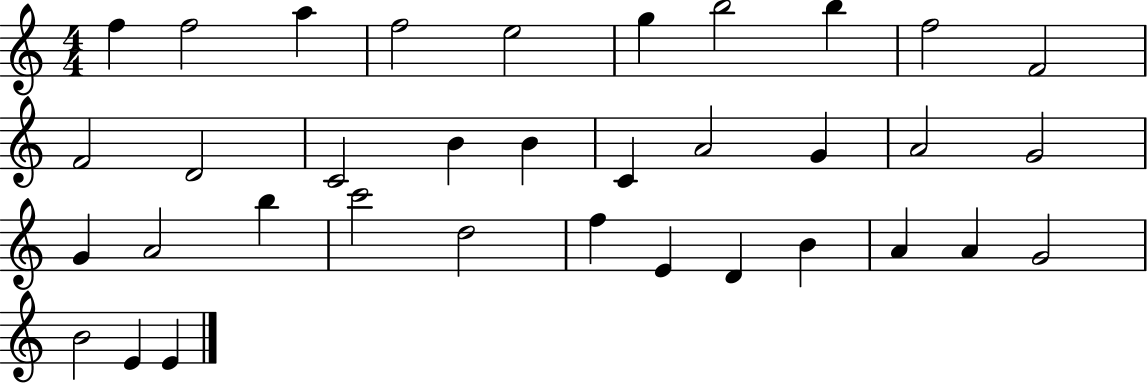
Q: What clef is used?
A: treble